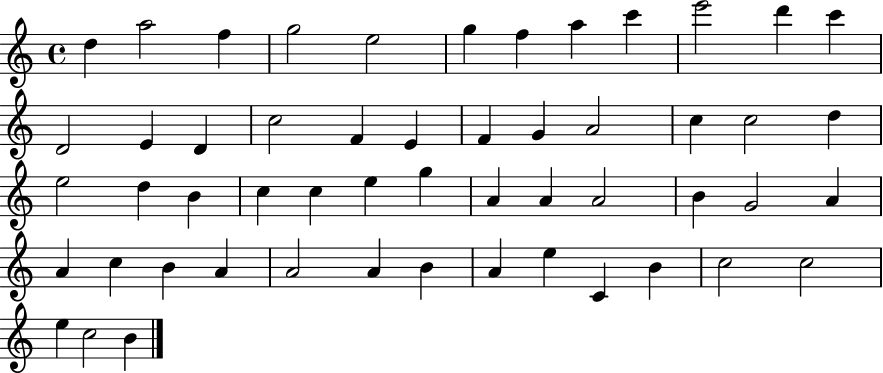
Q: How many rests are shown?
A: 0